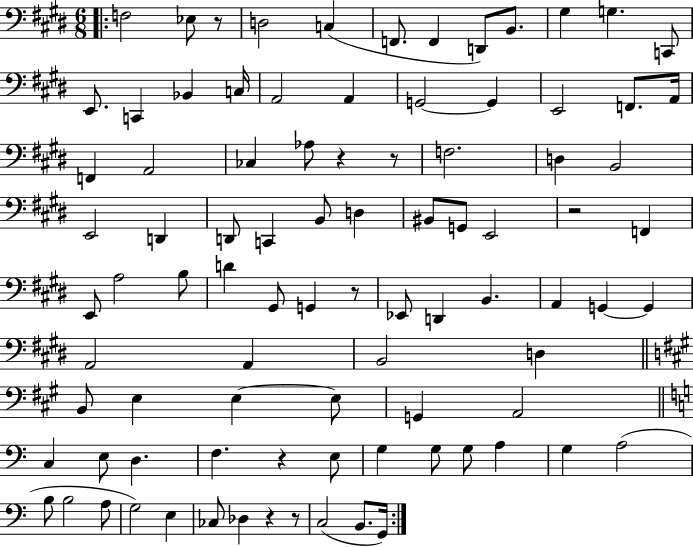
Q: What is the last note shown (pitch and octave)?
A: G2